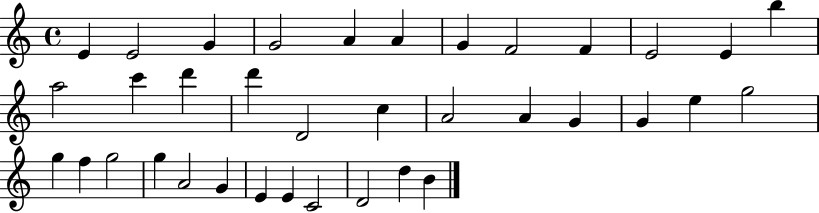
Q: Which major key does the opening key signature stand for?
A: C major